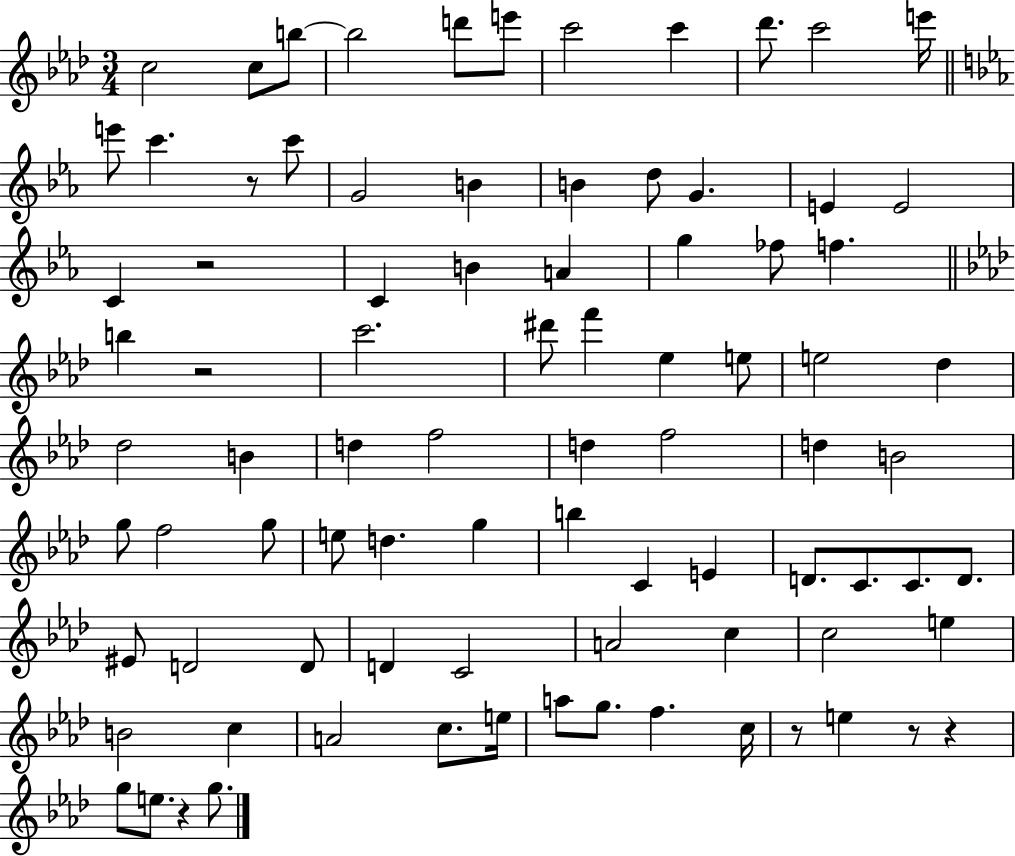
{
  \clef treble
  \numericTimeSignature
  \time 3/4
  \key aes \major
  c''2 c''8 b''8~ | b''2 d'''8 e'''8 | c'''2 c'''4 | des'''8. c'''2 e'''16 | \break \bar "||" \break \key ees \major e'''8 c'''4. r8 c'''8 | g'2 b'4 | b'4 d''8 g'4. | e'4 e'2 | \break c'4 r2 | c'4 b'4 a'4 | g''4 fes''8 f''4. | \bar "||" \break \key aes \major b''4 r2 | c'''2. | dis'''8 f'''4 ees''4 e''8 | e''2 des''4 | \break des''2 b'4 | d''4 f''2 | d''4 f''2 | d''4 b'2 | \break g''8 f''2 g''8 | e''8 d''4. g''4 | b''4 c'4 e'4 | d'8. c'8. c'8. d'8. | \break eis'8 d'2 d'8 | d'4 c'2 | a'2 c''4 | c''2 e''4 | \break b'2 c''4 | a'2 c''8. e''16 | a''8 g''8. f''4. c''16 | r8 e''4 r8 r4 | \break g''8 e''8. r4 g''8. | \bar "|."
}